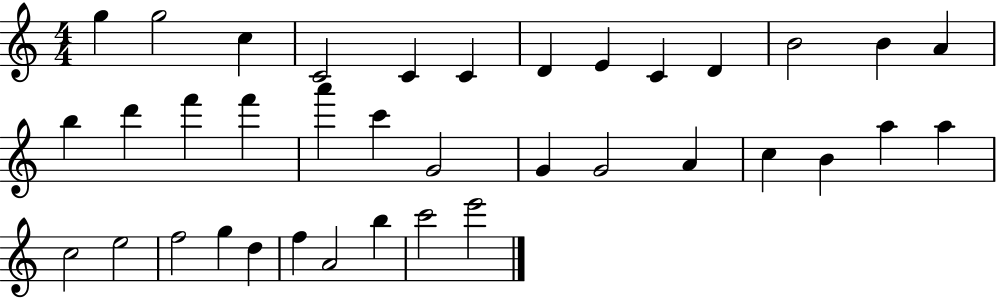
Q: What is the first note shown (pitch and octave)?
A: G5